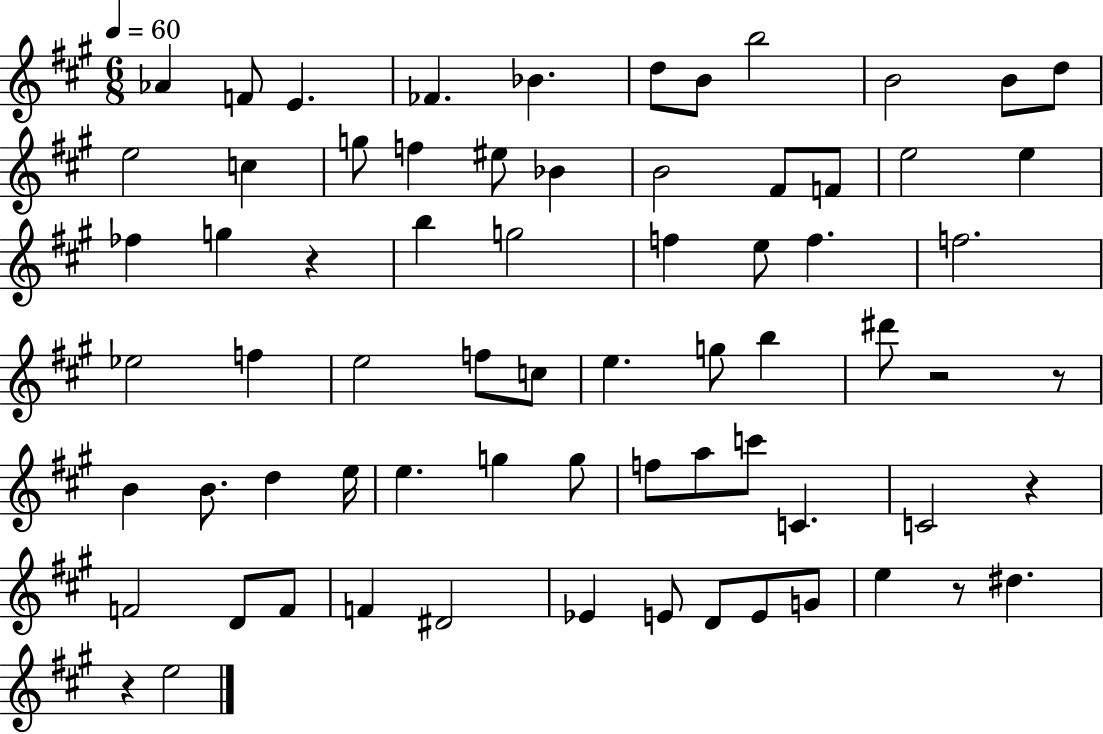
{
  \clef treble
  \numericTimeSignature
  \time 6/8
  \key a \major
  \tempo 4 = 60
  aes'4 f'8 e'4. | fes'4. bes'4. | d''8 b'8 b''2 | b'2 b'8 d''8 | \break e''2 c''4 | g''8 f''4 eis''8 bes'4 | b'2 fis'8 f'8 | e''2 e''4 | \break fes''4 g''4 r4 | b''4 g''2 | f''4 e''8 f''4. | f''2. | \break ees''2 f''4 | e''2 f''8 c''8 | e''4. g''8 b''4 | dis'''8 r2 r8 | \break b'4 b'8. d''4 e''16 | e''4. g''4 g''8 | f''8 a''8 c'''8 c'4. | c'2 r4 | \break f'2 d'8 f'8 | f'4 dis'2 | ees'4 e'8 d'8 e'8 g'8 | e''4 r8 dis''4. | \break r4 e''2 | \bar "|."
}